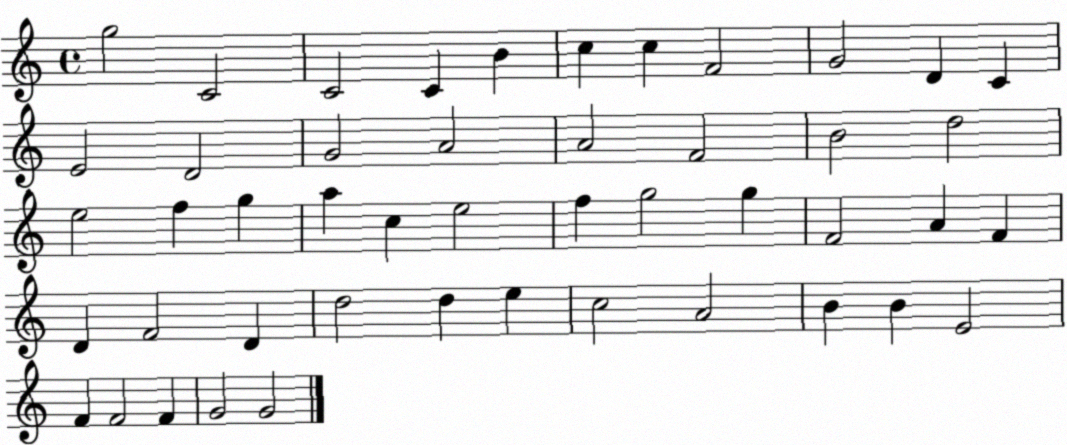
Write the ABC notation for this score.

X:1
T:
M:C
L:1/8
K:C
g4 C4 | C4 C2 B2 | c2 c2 F4 | G4 D2 C2 |
E4 D4 | G4 A4 | A4 F4 | B4 d4 |
e4 f2 g2 | a2 c2 e4 | f2 g4 g2 | F4 A2 F2 |
D2 F4 D2 | d4 d2 e2 | c4 A4 | B2 B2 E4 |
F2 F4 F2 | G4 G4 |]